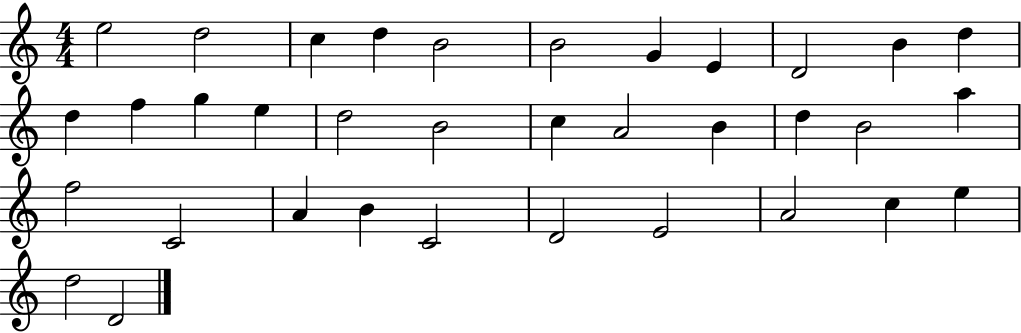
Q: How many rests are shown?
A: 0